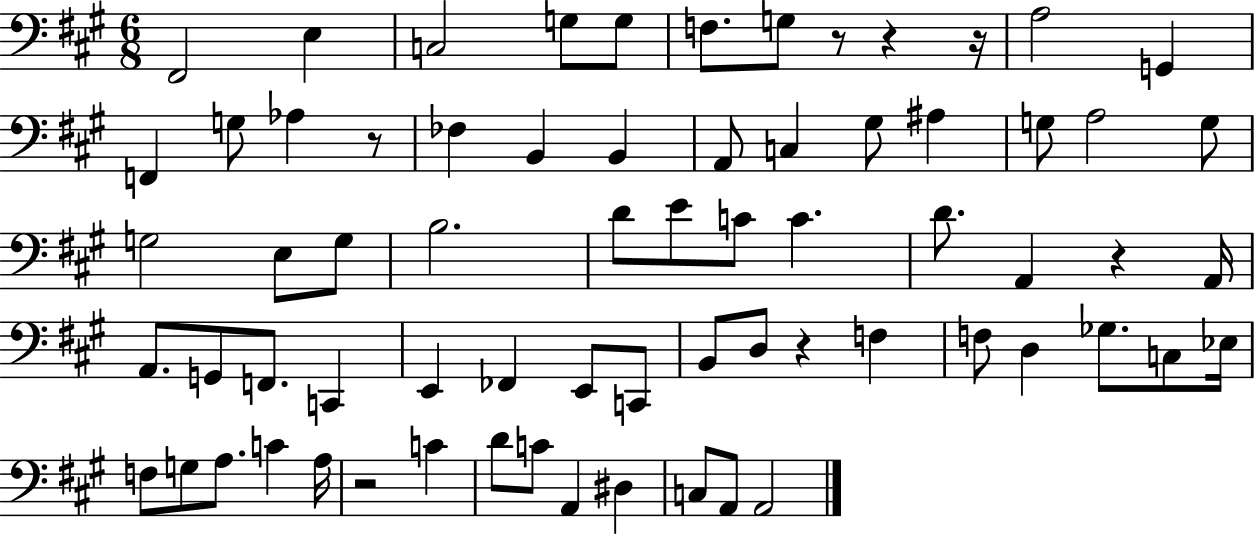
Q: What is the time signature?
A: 6/8